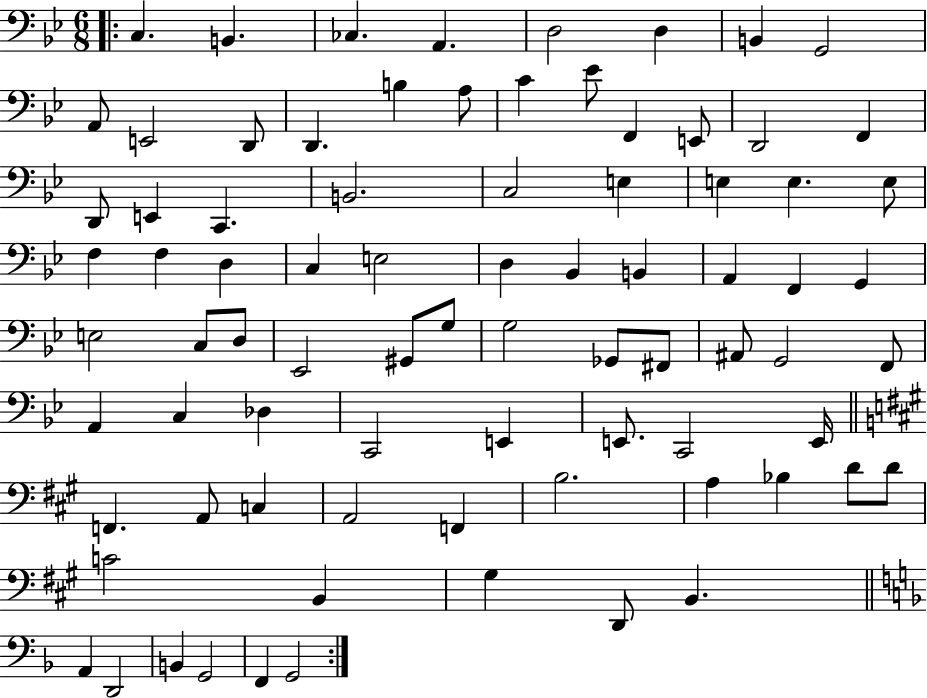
{
  \clef bass
  \numericTimeSignature
  \time 6/8
  \key bes \major
  \repeat volta 2 { \bar ".|:" c4. b,4. | ces4. a,4. | d2 d4 | b,4 g,2 | \break a,8 e,2 d,8 | d,4. b4 a8 | c'4 ees'8 f,4 e,8 | d,2 f,4 | \break d,8 e,4 c,4. | b,2. | c2 e4 | e4 e4. e8 | \break f4 f4 d4 | c4 e2 | d4 bes,4 b,4 | a,4 f,4 g,4 | \break e2 c8 d8 | ees,2 gis,8 g8 | g2 ges,8 fis,8 | ais,8 g,2 f,8 | \break a,4 c4 des4 | c,2 e,4 | e,8. c,2 e,16 | \bar "||" \break \key a \major f,4. a,8 c4 | a,2 f,4 | b2. | a4 bes4 d'8 d'8 | \break c'2 b,4 | gis4 d,8 b,4. | \bar "||" \break \key f \major a,4 d,2 | b,4 g,2 | f,4 g,2 | }
}